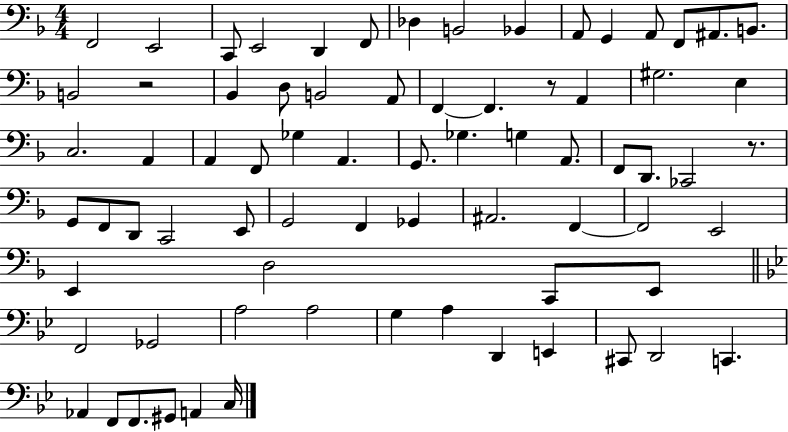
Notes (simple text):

F2/h E2/h C2/e E2/h D2/q F2/e Db3/q B2/h Bb2/q A2/e G2/q A2/e F2/e A#2/e. B2/e. B2/h R/h Bb2/q D3/e B2/h A2/e F2/q F2/q. R/e A2/q G#3/h. E3/q C3/h. A2/q A2/q F2/e Gb3/q A2/q. G2/e. Gb3/q. G3/q A2/e. F2/e D2/e. Cb2/h R/e. G2/e F2/e D2/e C2/h E2/e G2/h F2/q Gb2/q A#2/h. F2/q F2/h E2/h E2/q D3/h C2/e E2/e F2/h Gb2/h A3/h A3/h G3/q A3/q D2/q E2/q C#2/e D2/h C2/q. Ab2/q F2/e F2/e. G#2/e A2/q C3/s